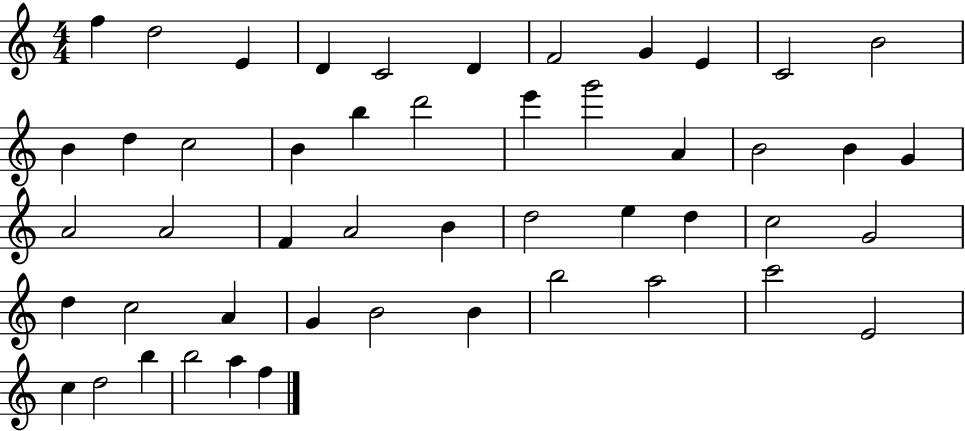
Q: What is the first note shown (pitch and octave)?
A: F5